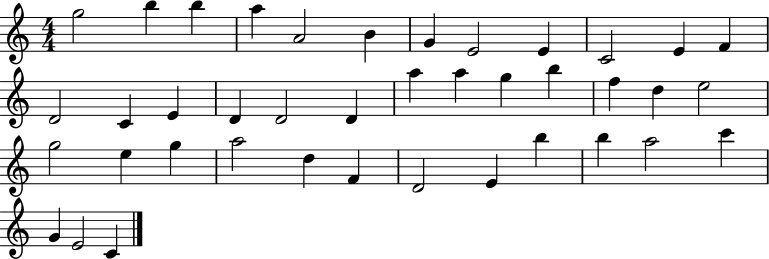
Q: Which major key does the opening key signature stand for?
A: C major